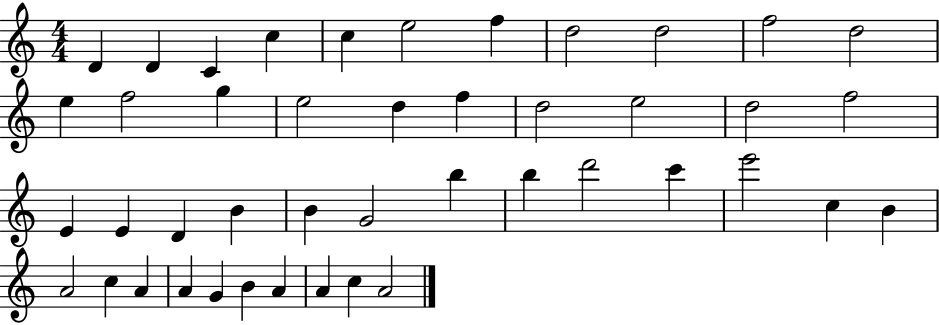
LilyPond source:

{
  \clef treble
  \numericTimeSignature
  \time 4/4
  \key c \major
  d'4 d'4 c'4 c''4 | c''4 e''2 f''4 | d''2 d''2 | f''2 d''2 | \break e''4 f''2 g''4 | e''2 d''4 f''4 | d''2 e''2 | d''2 f''2 | \break e'4 e'4 d'4 b'4 | b'4 g'2 b''4 | b''4 d'''2 c'''4 | e'''2 c''4 b'4 | \break a'2 c''4 a'4 | a'4 g'4 b'4 a'4 | a'4 c''4 a'2 | \bar "|."
}